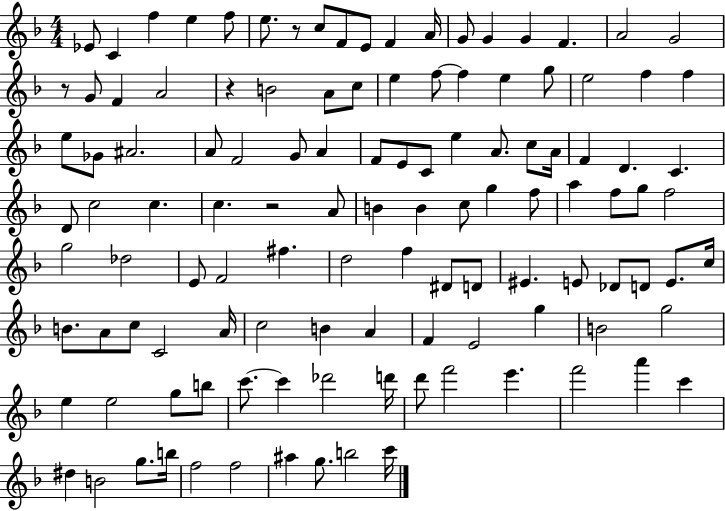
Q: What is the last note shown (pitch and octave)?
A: C6